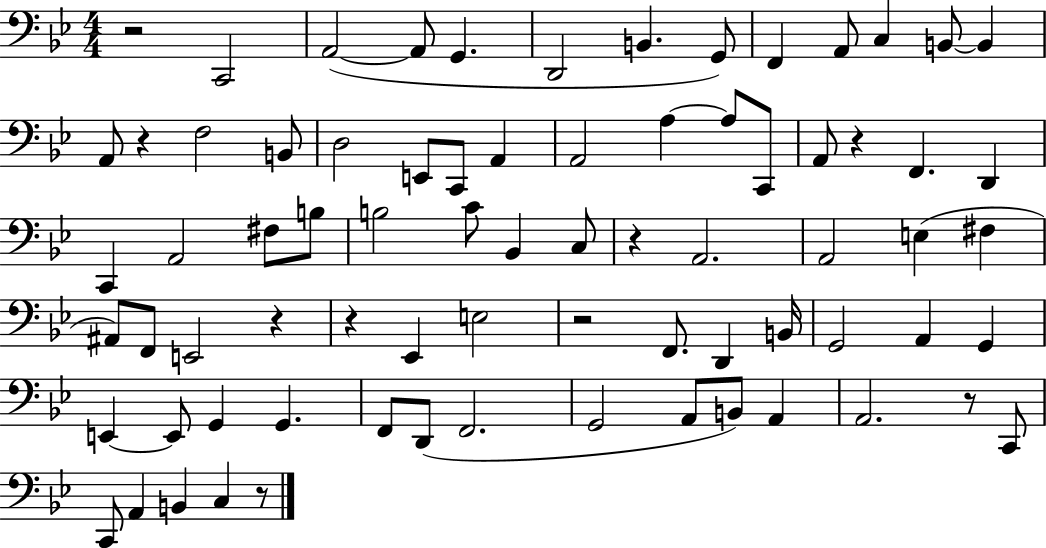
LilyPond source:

{
  \clef bass
  \numericTimeSignature
  \time 4/4
  \key bes \major
  r2 c,2 | a,2~( a,8 g,4. | d,2 b,4. g,8) | f,4 a,8 c4 b,8~ b,4 | \break a,8 r4 f2 b,8 | d2 e,8 c,8 a,4 | a,2 a4~ a8 c,8 | a,8 r4 f,4. d,4 | \break c,4 a,2 fis8 b8 | b2 c'8 bes,4 c8 | r4 a,2. | a,2 e4( fis4 | \break ais,8) f,8 e,2 r4 | r4 ees,4 e2 | r2 f,8. d,4 b,16 | g,2 a,4 g,4 | \break e,4~ e,8 g,4 g,4. | f,8 d,8( f,2. | g,2 a,8 b,8) a,4 | a,2. r8 c,8 | \break c,8 a,4 b,4 c4 r8 | \bar "|."
}